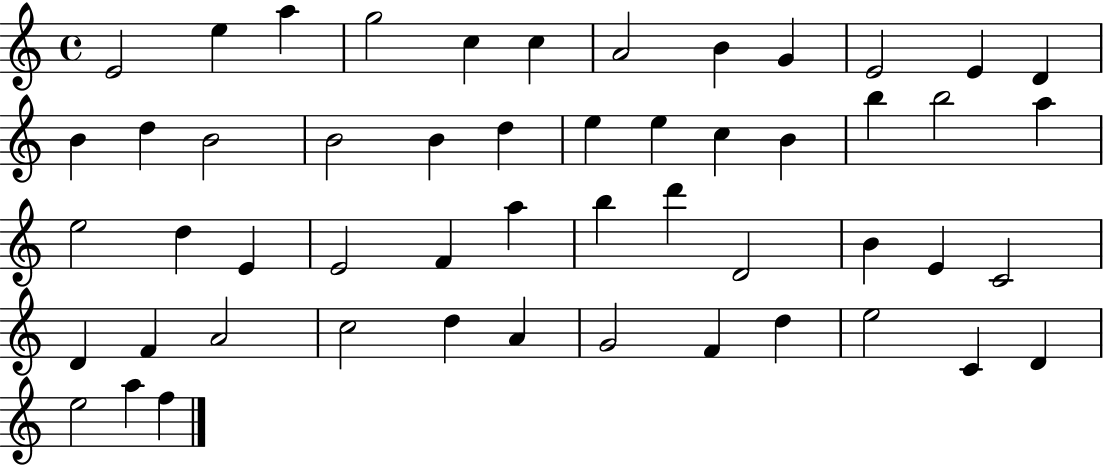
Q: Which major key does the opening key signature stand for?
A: C major